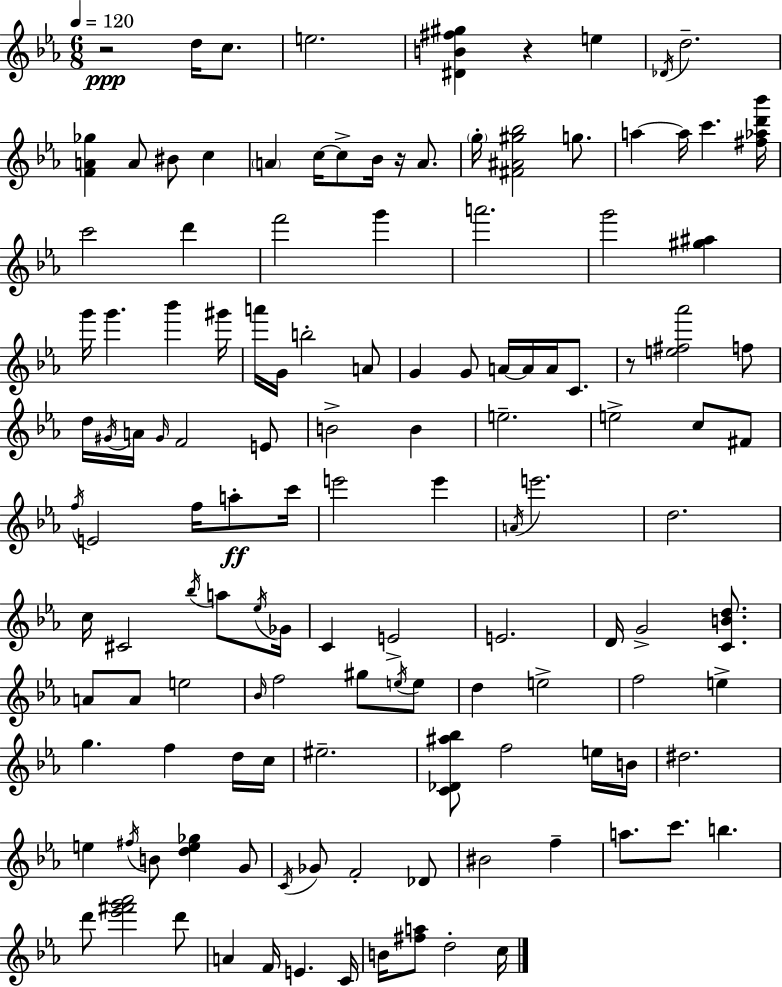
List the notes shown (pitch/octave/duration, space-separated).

R/h D5/s C5/e. E5/h. [D#4,B4,F#5,G#5]/q R/q E5/q {Db4/s} D5/h. [F4,A4,Gb5]/q A4/e B#4/e C5/q A4/q C5/s C5/e Bb4/s R/s A4/e. G5/s [F#4,A#4,G#5,Bb5]/h G5/e. A5/q A5/s C6/q. [F#5,Ab5,D6,Bb6]/s C6/h D6/q F6/h G6/q A6/h. G6/h [G#5,A#5]/q G6/s G6/q. Bb6/q G#6/s A6/s G4/s B5/h A4/e G4/q G4/e A4/s A4/s A4/s C4/e. R/e [E5,F#5,Ab6]/h F5/e D5/s {G#4/s} A4/s {G#4/s} F4/h E4/e B4/h B4/q E5/h. E5/h C5/e F#4/e {F5/s} E4/h F5/s A5/e C6/s E6/h E6/q {A4/s} E6/h. D5/h. C5/s C#4/h {Bb5/s} A5/e {Eb5/s} Gb4/s C4/q E4/h E4/h. D4/s G4/h [C4,B4,D5]/e. A4/e A4/e E5/h {Bb4/s} F5/h G#5/e {E5/s} E5/e D5/q E5/h F5/h E5/q G5/q. F5/q D5/s C5/s E#5/h. [C4,Db4,A#5,Bb5]/e F5/h E5/s B4/s D#5/h. E5/q {F#5/s} B4/e [D5,E5,Gb5]/q G4/e {C4/s} Gb4/e F4/h Db4/e B#4/h F5/q A5/e. C6/e. B5/q. D6/e [Eb6,F#6,G6,Ab6]/h D6/e A4/q F4/s E4/q. C4/s B4/s [F#5,A5]/e D5/h C5/s